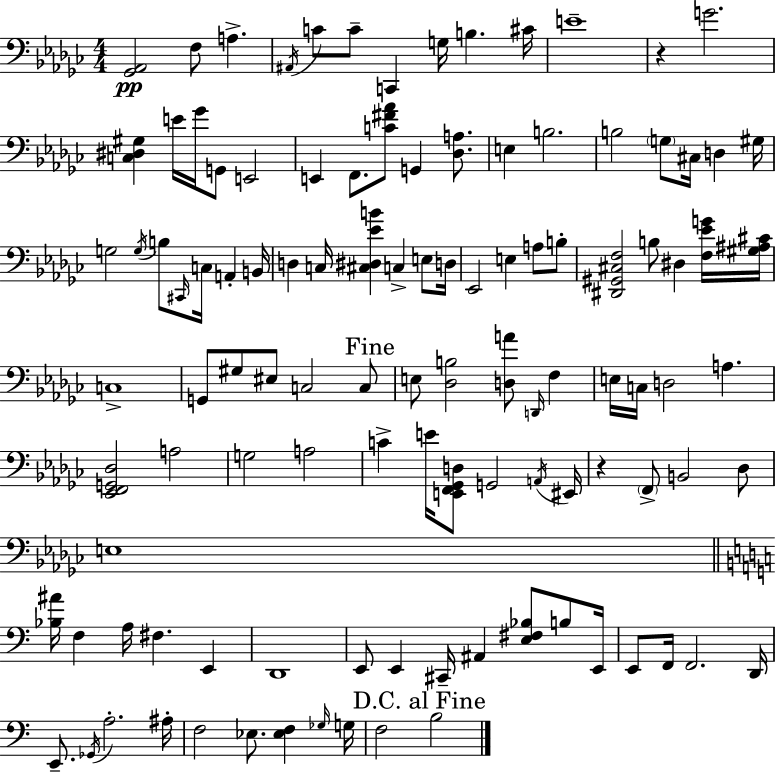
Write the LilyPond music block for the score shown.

{
  \clef bass
  \numericTimeSignature
  \time 4/4
  \key ees \minor
  <ges, aes,>2\pp f8 a4.-> | \acciaccatura { ais,16 } c'8 c'8-- c,4 g16 b4. cis'16 | e'1-- | r4 g'2. | \break <c dis gis>4 e'16 ges'16 g,8 e,2 | e,4 f,8. <c' fis' aes'>8 g,4 <des a>8. | e4 b2. | b2 \parenthesize g8 cis16 d4 gis16 | \break g2 \acciaccatura { g16 } b8 \grace { cis,16 } c16 a,4-. b,16 | d4 c16 <cis dis ees' b'>4 c4-> e8 d16 | ees,2 e4 a8 b8-. | <dis, gis, cis f>2 b8 dis4 <f ees' g'>16 <gis ais cis'>16 | \break c1-> | g,8 gis8 eis8 c2 c8 | \once \override Score.RehearsalMark.break-visibility = #begin-of-line-invisible \once \override Score.RehearsalMark.self-alignment-X = #RIGHT \mark "Fine" e8 <des b>2 <d a'>8 \grace { d,16 } f4 | e16 c16 d2 a4. | \break <ees, f, g, des>2 a2 | g2 a2 | c'4-> e'16 <e, f, ges, d>8 g,2 \acciaccatura { a,16 } eis,16 | r4 \parenthesize f,8-> b,2 des8 | \break e1 | \bar "||" \break \key a \minor <bes ais'>16 f4 a16 fis4. e,4 | d,1 | e,8 e,4 cis,16-- ais,4 <e fis bes>8 b8 e,16 | e,8 f,16 f,2. d,16 | \break e,8.-- \acciaccatura { ges,16 } a2.-. ais16-. | f2 ees8. <ees f>4 \grace { ges16 } g16 | f2 b2 | \once \override Score.RehearsalMark.break-visibility = #begin-of-line-invisible \once \override Score.RehearsalMark.self-alignment-X = #RIGHT \mark "D.C. al Fine" \bar "|."
}